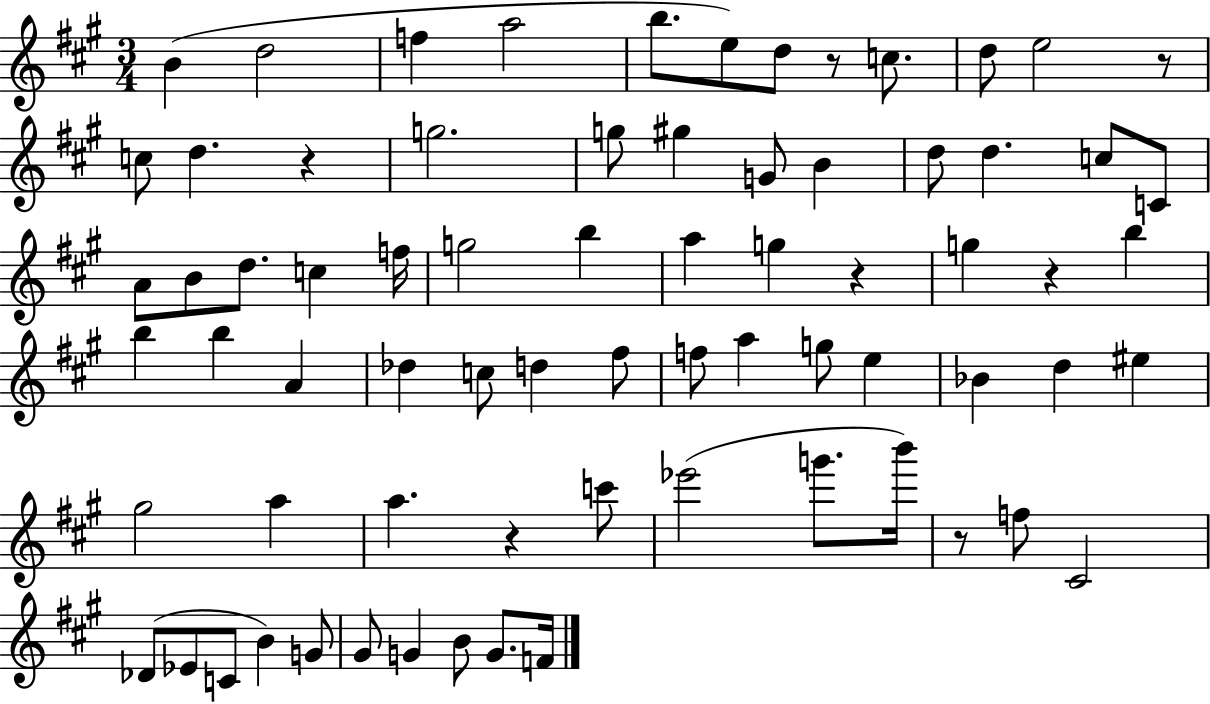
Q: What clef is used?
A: treble